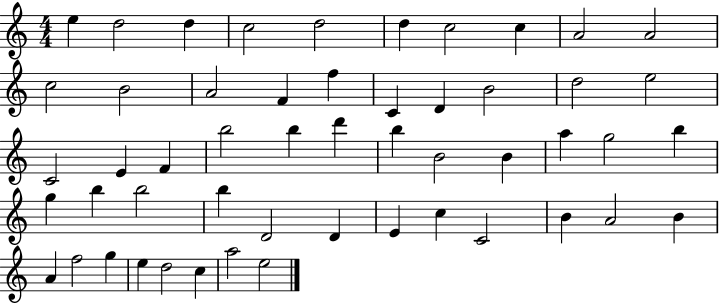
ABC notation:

X:1
T:
M:4/4
L:1/8
K:C
e2 d4 d2 | c4 d4 | d2 c4 c2 | A4 A4 |
c4 B4 | A4 F2 f2 | C2 D2 B4 | d4 e4 |
C4 E2 F2 | b4 b2 d'2 | b2 B4 B2 | a2 g4 b2 |
g2 b2 b4 | b2 D4 D2 | E2 c2 C4 | B2 A4 B2 |
A2 f4 g2 | e2 d4 c2 | a4 e4 |]